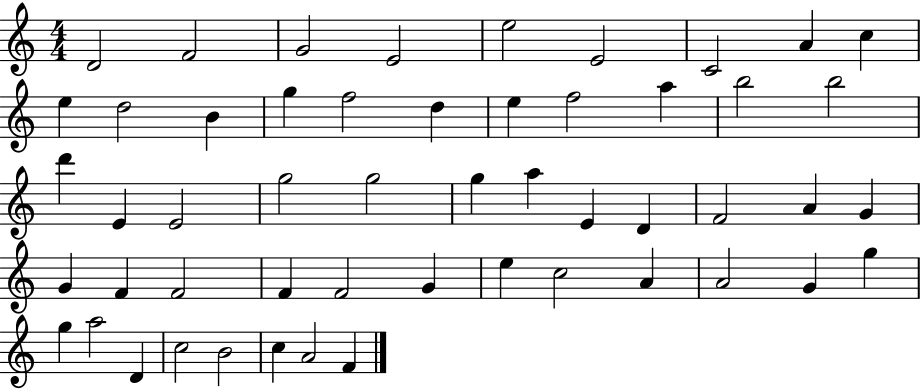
D4/h F4/h G4/h E4/h E5/h E4/h C4/h A4/q C5/q E5/q D5/h B4/q G5/q F5/h D5/q E5/q F5/h A5/q B5/h B5/h D6/q E4/q E4/h G5/h G5/h G5/q A5/q E4/q D4/q F4/h A4/q G4/q G4/q F4/q F4/h F4/q F4/h G4/q E5/q C5/h A4/q A4/h G4/q G5/q G5/q A5/h D4/q C5/h B4/h C5/q A4/h F4/q